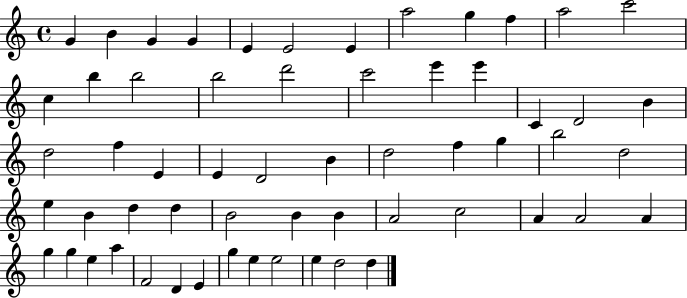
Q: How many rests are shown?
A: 0